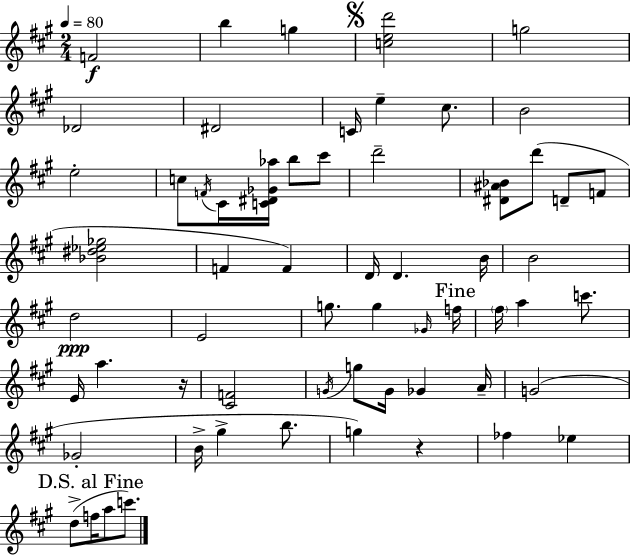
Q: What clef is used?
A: treble